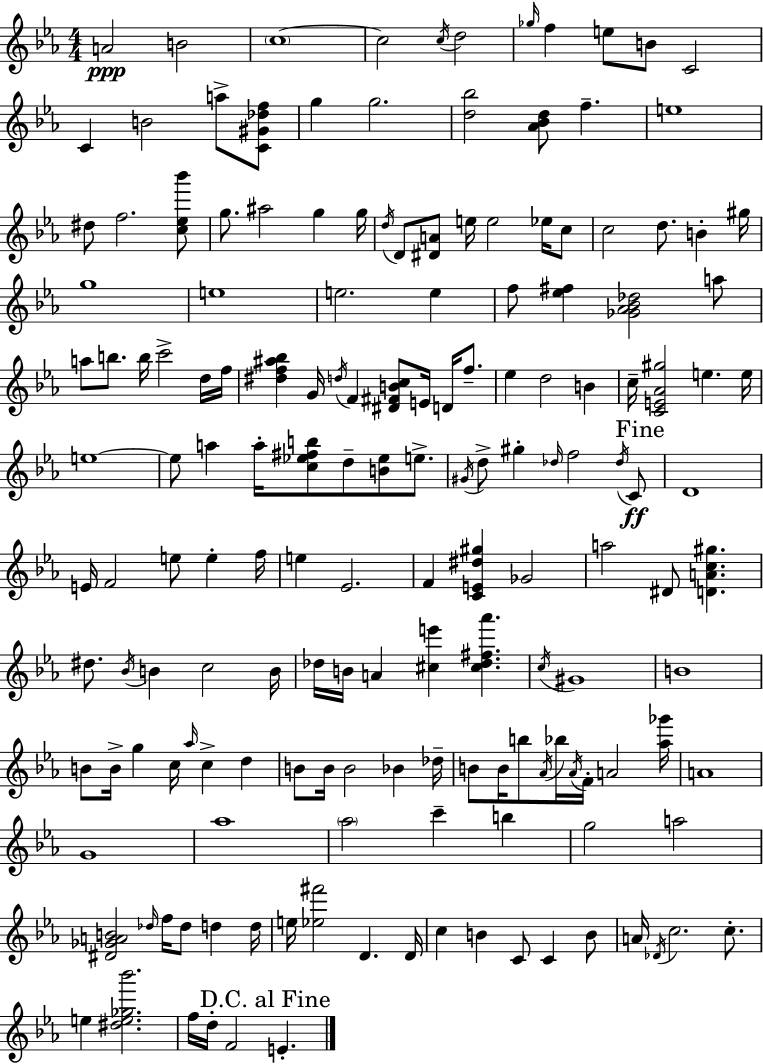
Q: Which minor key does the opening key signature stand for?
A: C minor